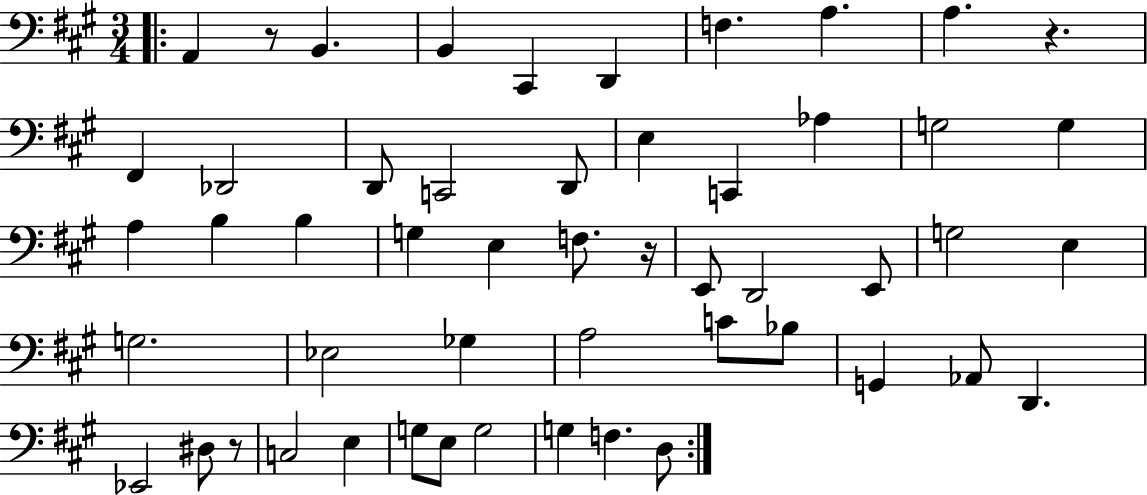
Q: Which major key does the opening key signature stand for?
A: A major